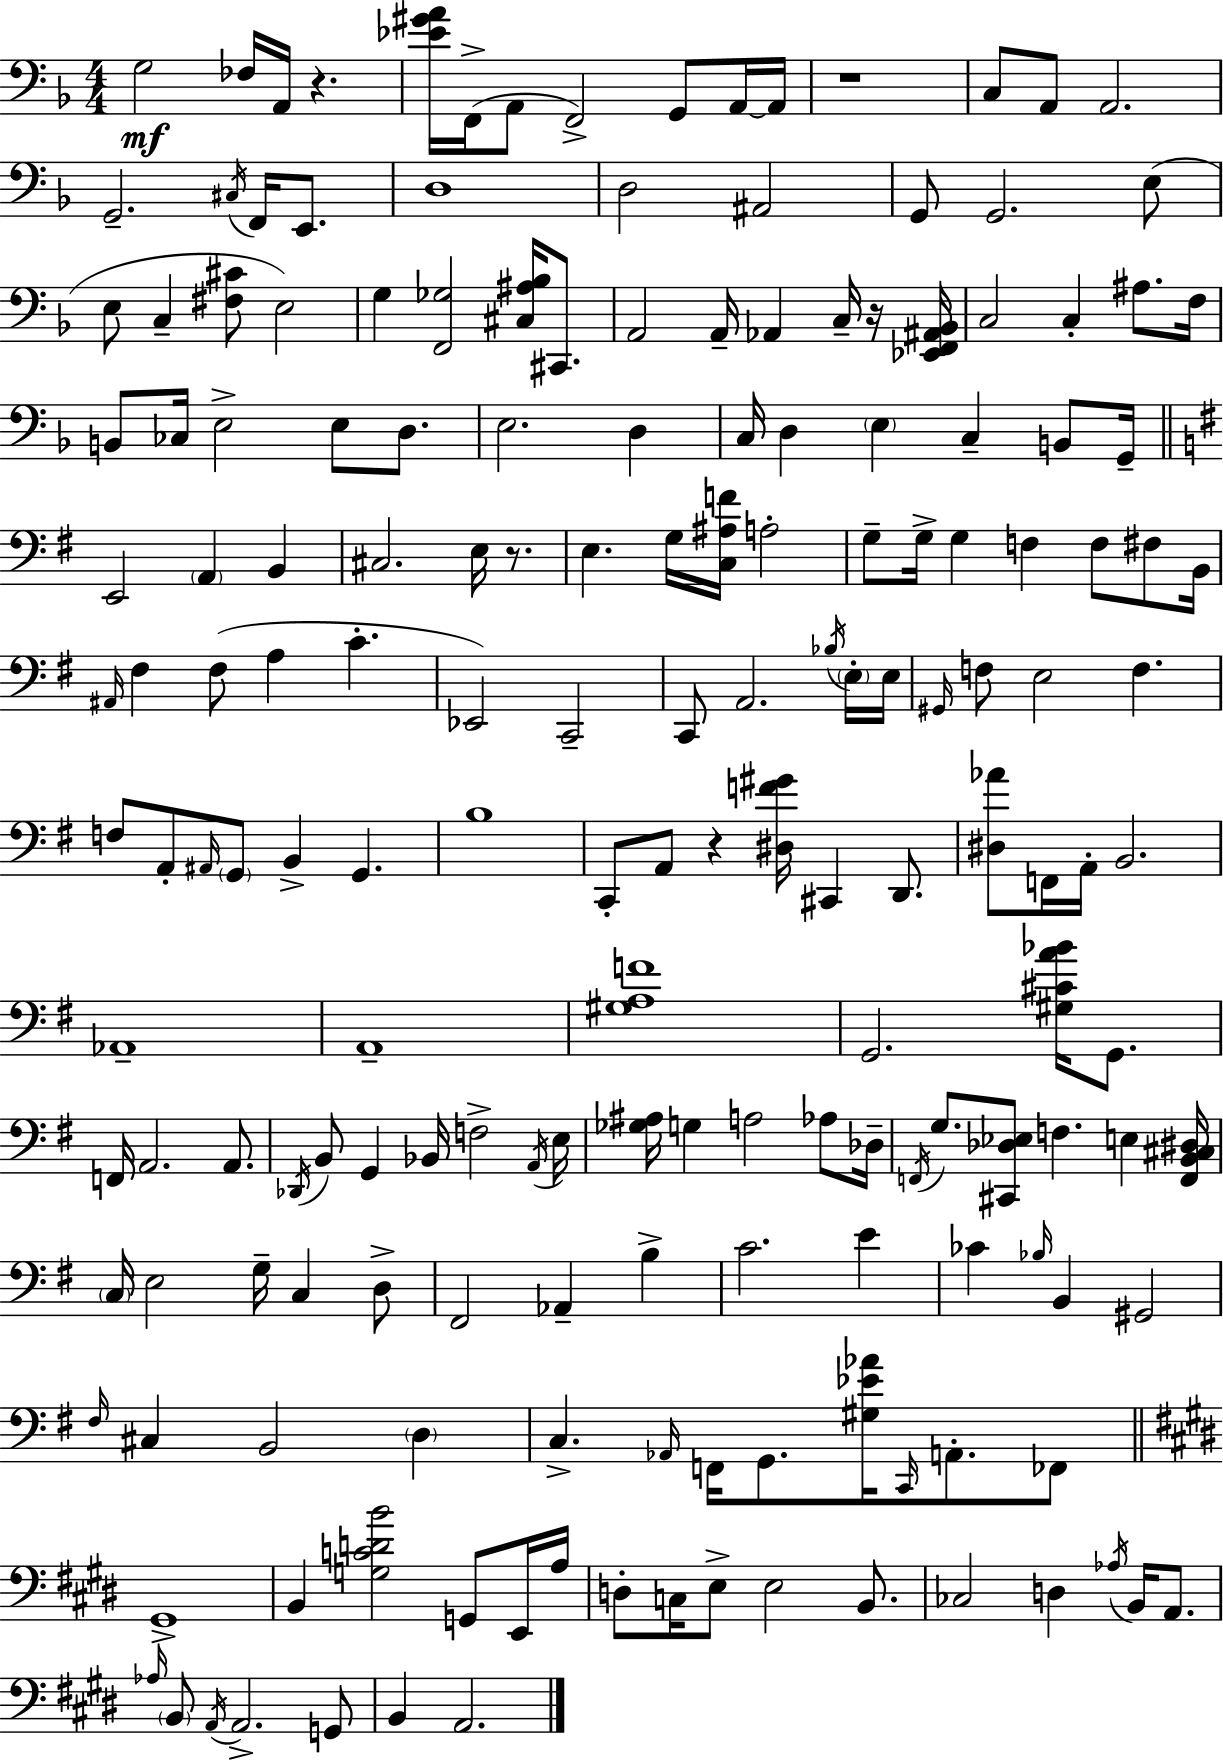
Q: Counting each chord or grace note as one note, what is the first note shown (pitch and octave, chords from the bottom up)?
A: G3